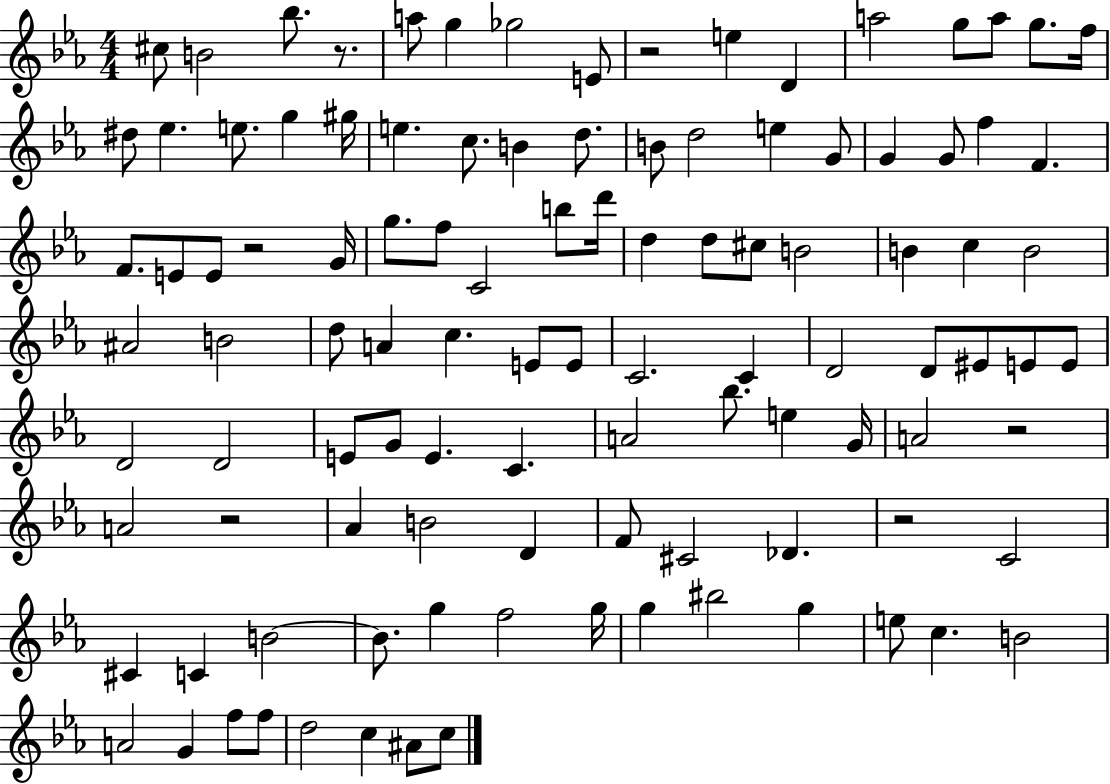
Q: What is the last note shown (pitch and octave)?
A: C5